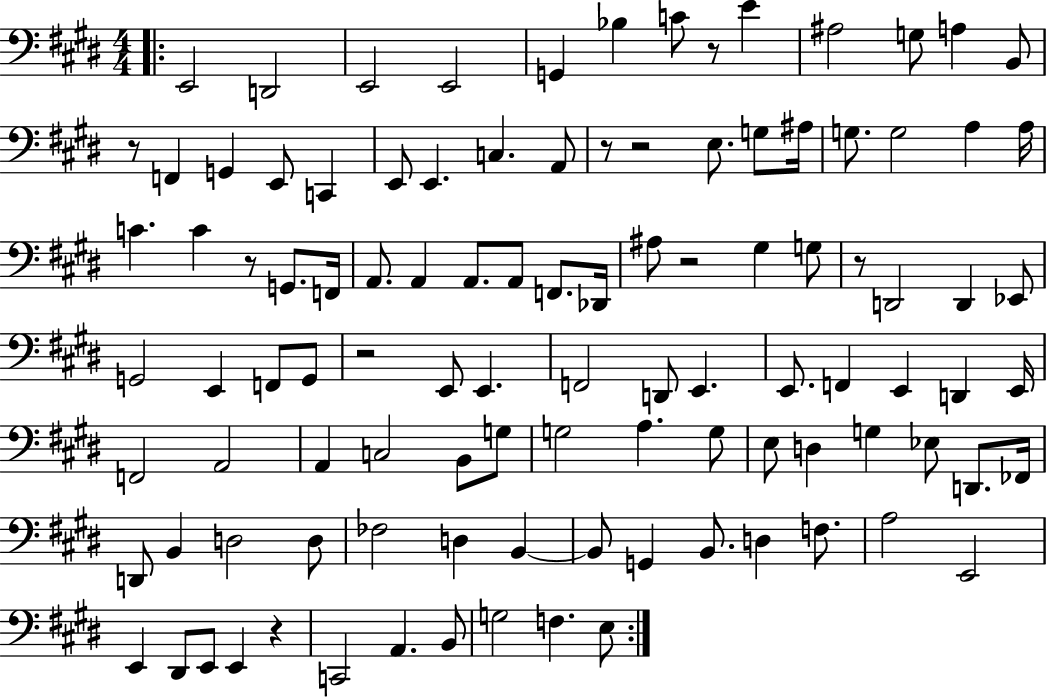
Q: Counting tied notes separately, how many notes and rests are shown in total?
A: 105